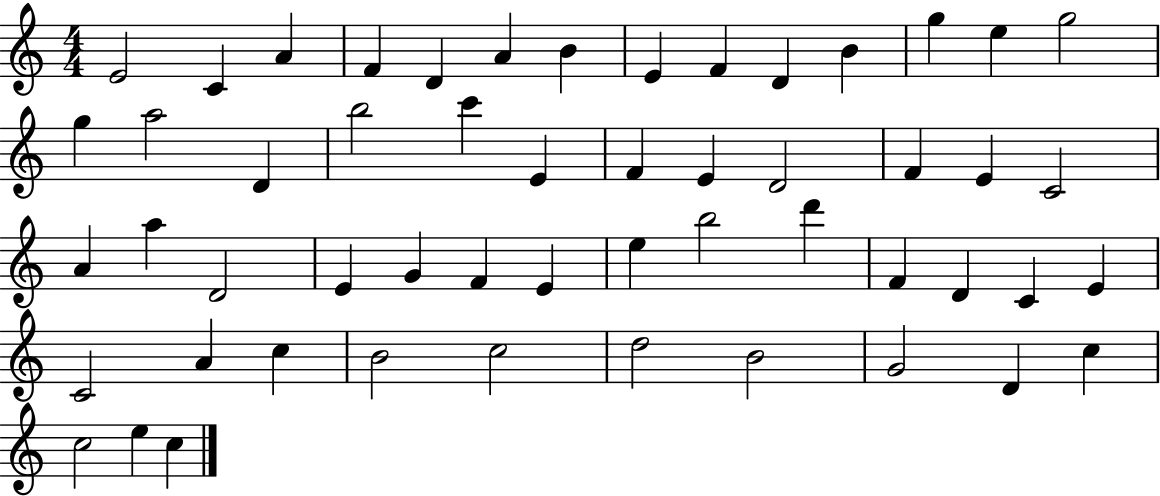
{
  \clef treble
  \numericTimeSignature
  \time 4/4
  \key c \major
  e'2 c'4 a'4 | f'4 d'4 a'4 b'4 | e'4 f'4 d'4 b'4 | g''4 e''4 g''2 | \break g''4 a''2 d'4 | b''2 c'''4 e'4 | f'4 e'4 d'2 | f'4 e'4 c'2 | \break a'4 a''4 d'2 | e'4 g'4 f'4 e'4 | e''4 b''2 d'''4 | f'4 d'4 c'4 e'4 | \break c'2 a'4 c''4 | b'2 c''2 | d''2 b'2 | g'2 d'4 c''4 | \break c''2 e''4 c''4 | \bar "|."
}